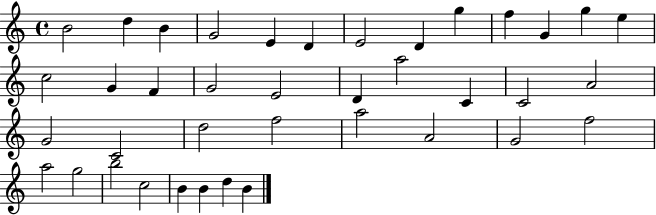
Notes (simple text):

B4/h D5/q B4/q G4/h E4/q D4/q E4/h D4/q G5/q F5/q G4/q G5/q E5/q C5/h G4/q F4/q G4/h E4/h D4/q A5/h C4/q C4/h A4/h G4/h C4/h D5/h F5/h A5/h A4/h G4/h F5/h A5/h G5/h B5/h C5/h B4/q B4/q D5/q B4/q